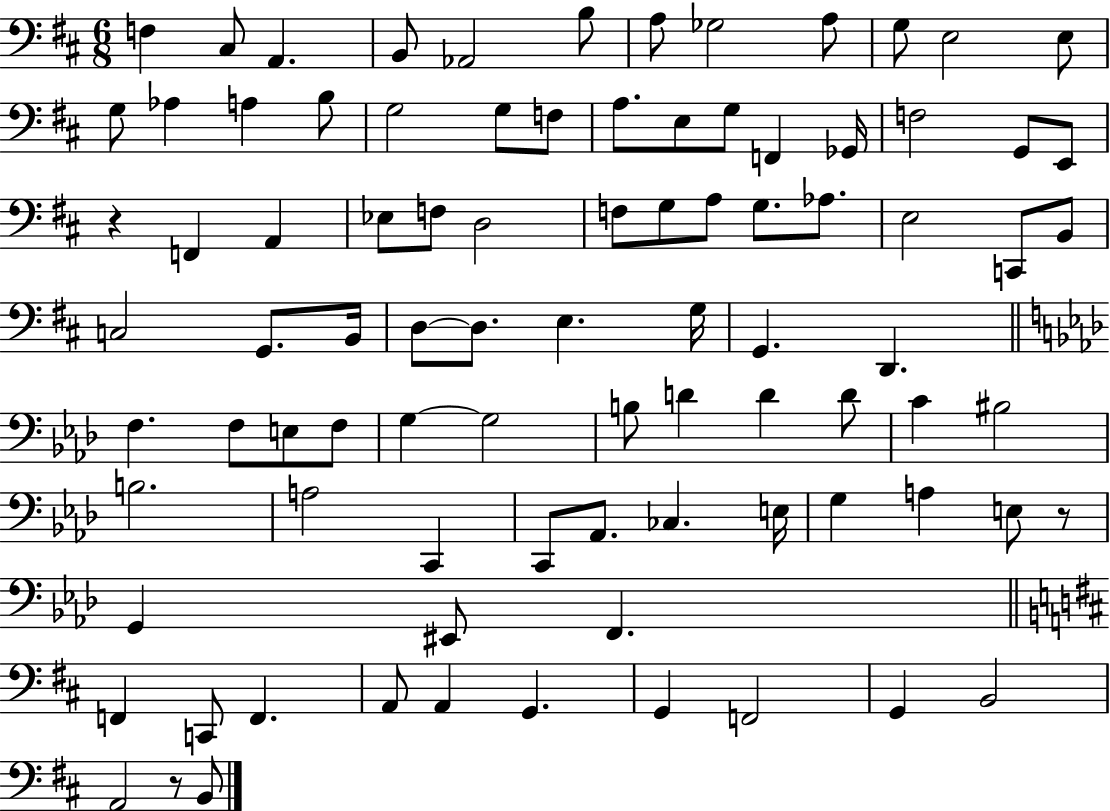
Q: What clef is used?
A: bass